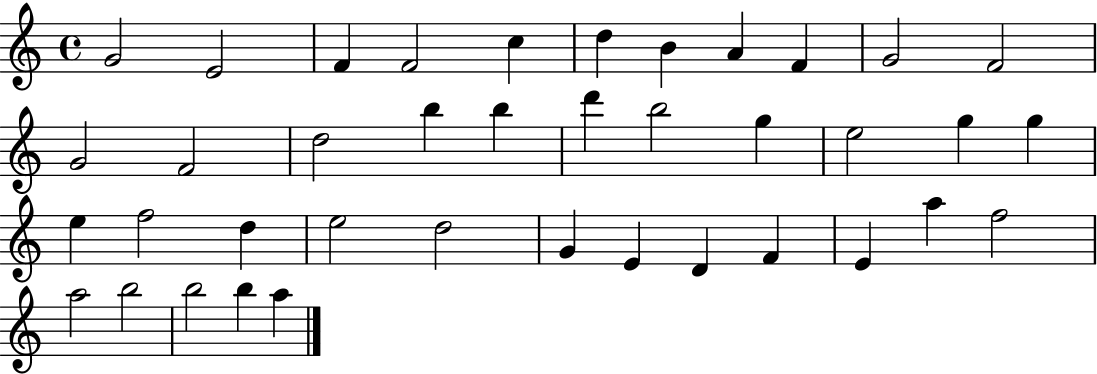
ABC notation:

X:1
T:
M:C
L:1/8
K:C
G4 E4 | F2 F4 c2 | d2 B2 A2 F2 | G4 F4 |
G4 F4 | d4 b2 b2 | d'2 b4 g2 | e4 g2 g2 |
e2 f4 d2 | e4 d4 | G2 E2 D2 F2 | E2 a2 f4 |
a4 b4 | b4 b2 a2 |]